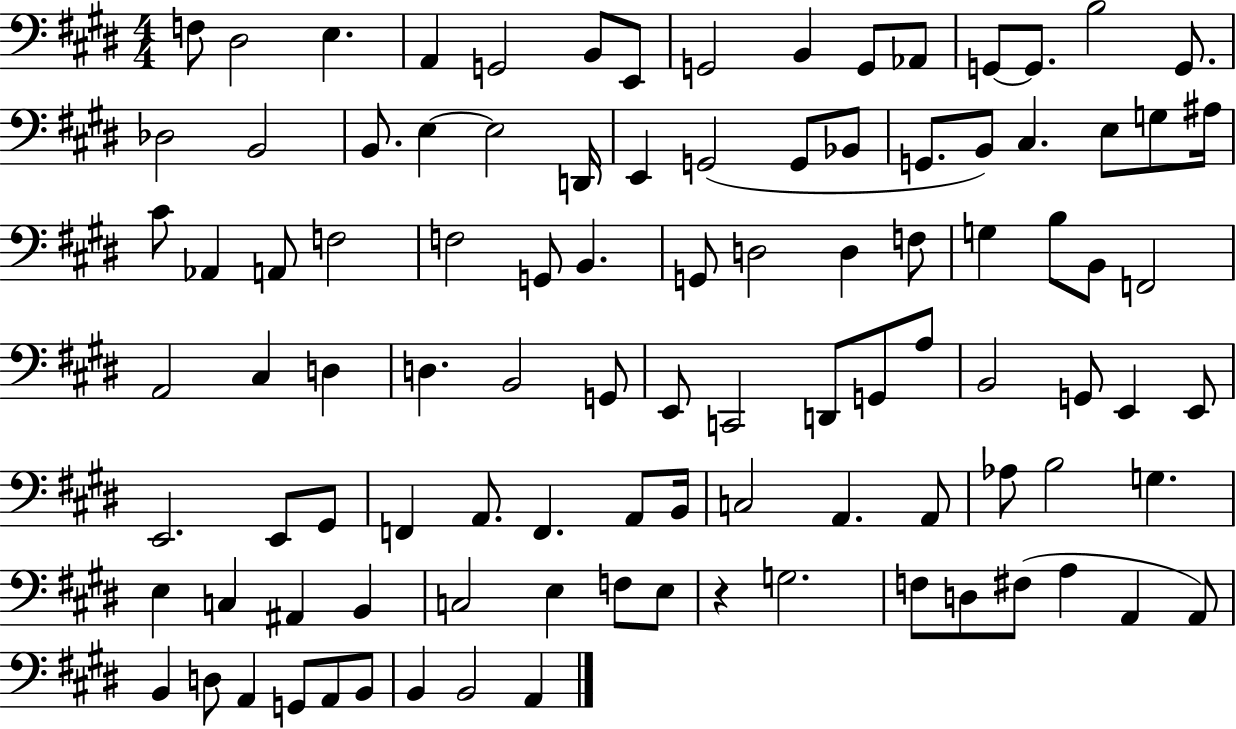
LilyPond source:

{
  \clef bass
  \numericTimeSignature
  \time 4/4
  \key e \major
  f8 dis2 e4. | a,4 g,2 b,8 e,8 | g,2 b,4 g,8 aes,8 | g,8~ g,8. b2 g,8. | \break des2 b,2 | b,8. e4~ e2 d,16 | e,4 g,2( g,8 bes,8 | g,8. b,8) cis4. e8 g8 ais16 | \break cis'8 aes,4 a,8 f2 | f2 g,8 b,4. | g,8 d2 d4 f8 | g4 b8 b,8 f,2 | \break a,2 cis4 d4 | d4. b,2 g,8 | e,8 c,2 d,8 g,8 a8 | b,2 g,8 e,4 e,8 | \break e,2. e,8 gis,8 | f,4 a,8. f,4. a,8 b,16 | c2 a,4. a,8 | aes8 b2 g4. | \break e4 c4 ais,4 b,4 | c2 e4 f8 e8 | r4 g2. | f8 d8 fis8( a4 a,4 a,8) | \break b,4 d8 a,4 g,8 a,8 b,8 | b,4 b,2 a,4 | \bar "|."
}